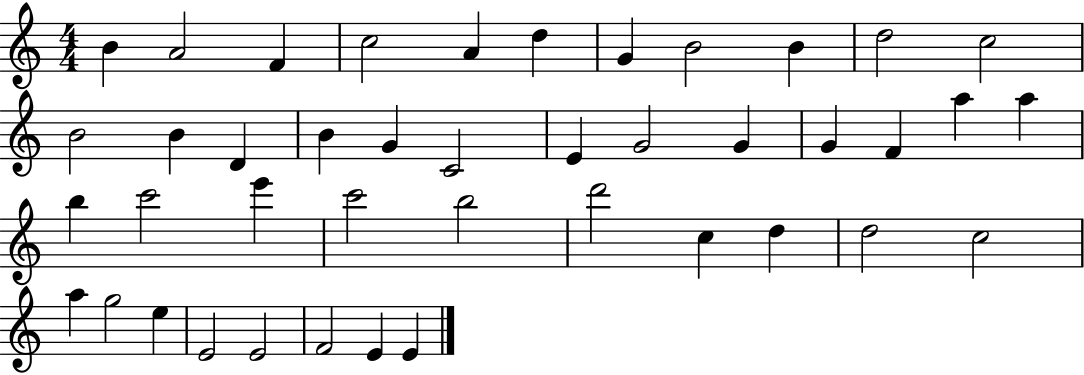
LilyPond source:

{
  \clef treble
  \numericTimeSignature
  \time 4/4
  \key c \major
  b'4 a'2 f'4 | c''2 a'4 d''4 | g'4 b'2 b'4 | d''2 c''2 | \break b'2 b'4 d'4 | b'4 g'4 c'2 | e'4 g'2 g'4 | g'4 f'4 a''4 a''4 | \break b''4 c'''2 e'''4 | c'''2 b''2 | d'''2 c''4 d''4 | d''2 c''2 | \break a''4 g''2 e''4 | e'2 e'2 | f'2 e'4 e'4 | \bar "|."
}